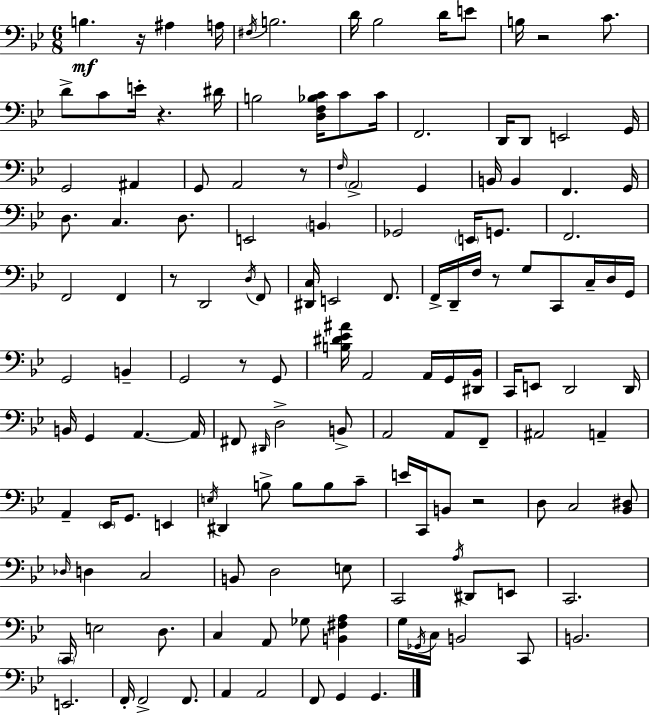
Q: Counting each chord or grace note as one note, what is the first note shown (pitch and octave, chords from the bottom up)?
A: B3